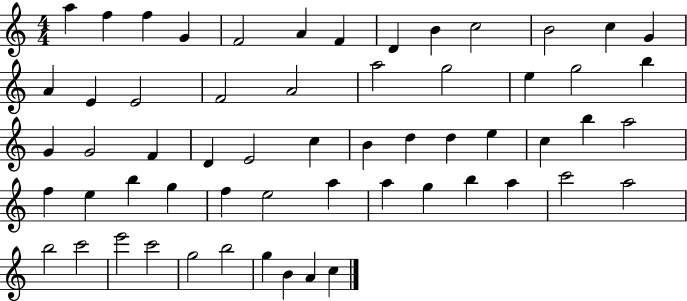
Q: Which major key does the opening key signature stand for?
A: C major